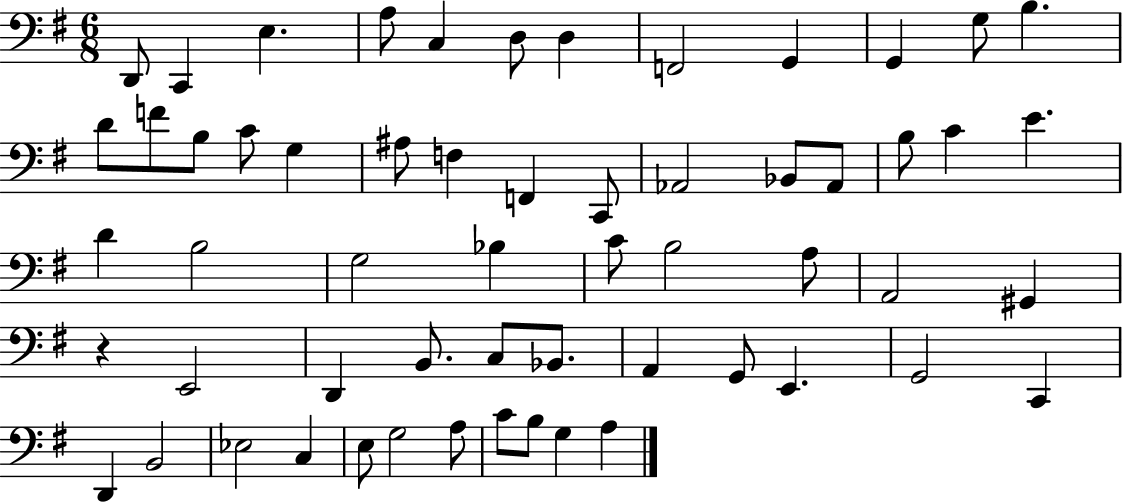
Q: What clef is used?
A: bass